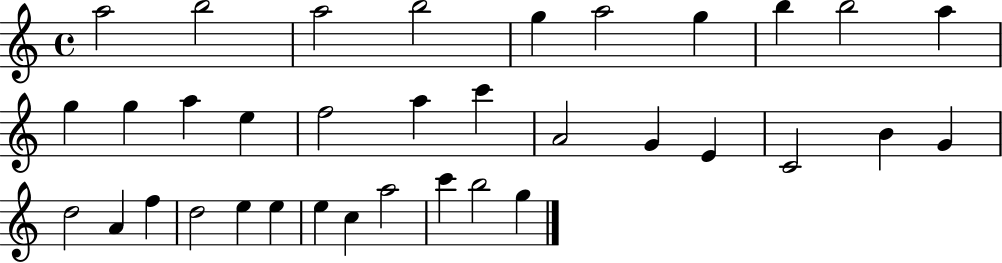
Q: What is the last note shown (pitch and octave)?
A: G5